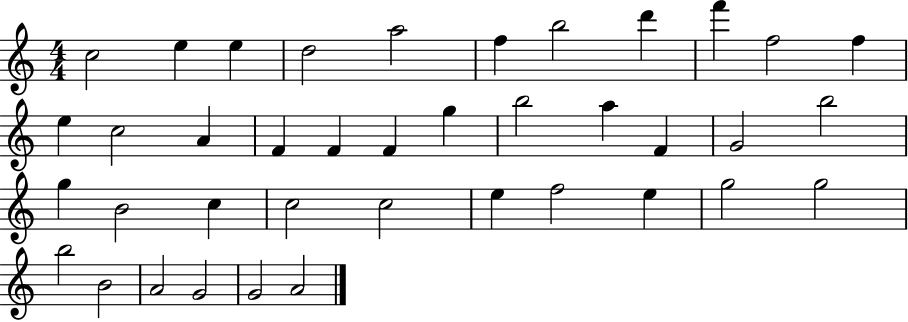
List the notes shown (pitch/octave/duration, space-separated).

C5/h E5/q E5/q D5/h A5/h F5/q B5/h D6/q F6/q F5/h F5/q E5/q C5/h A4/q F4/q F4/q F4/q G5/q B5/h A5/q F4/q G4/h B5/h G5/q B4/h C5/q C5/h C5/h E5/q F5/h E5/q G5/h G5/h B5/h B4/h A4/h G4/h G4/h A4/h